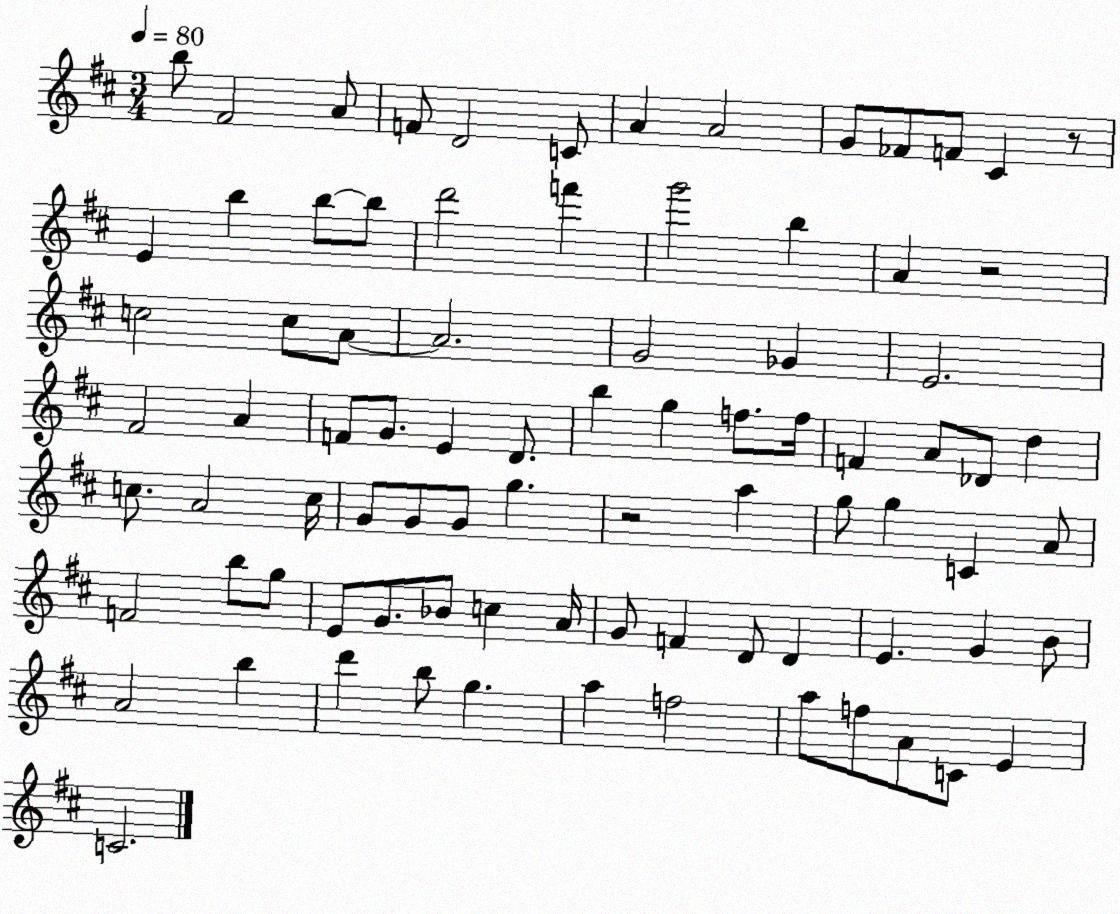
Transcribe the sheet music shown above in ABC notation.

X:1
T:
M:3/4
L:1/8
Q:1/4=80
K:D
b F4 A | =F D4 =C | A2 A4 | G _F =F C2 z |
E2 b2 b- b | d'4 =f'2 | g'4 b2 | A2 z4 |
=c4 =c A- | A6 | G4 _G2 | E6 |
F4 A2 | =F G3/2 E2 D3/2 | b2 g2 =f3/2 =f/2 | =F2 A _D =d2 |
=c3/2 A4 =c/2 | G G G g3 | z4 a2 | g g2 =C2 A |
=F4 b g | E G3/2 _B =c2 A/2 | G =F2 D D2 | E3 G2 B |
A4 b2 | d'2 b g3 | a2 =f4 | a =f A =C E2 |
=C6 |]